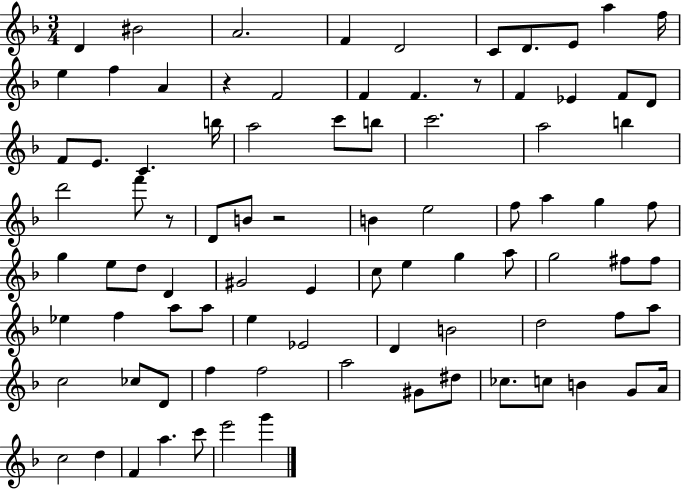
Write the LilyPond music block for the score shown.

{
  \clef treble
  \numericTimeSignature
  \time 3/4
  \key f \major
  d'4 bis'2 | a'2. | f'4 d'2 | c'8 d'8. e'8 a''4 f''16 | \break e''4 f''4 a'4 | r4 f'2 | f'4 f'4. r8 | f'4 ees'4 f'8 d'8 | \break f'8 e'8. c'4. b''16 | a''2 c'''8 b''8 | c'''2. | a''2 b''4 | \break d'''2 f'''8 r8 | d'8 b'8 r2 | b'4 e''2 | f''8 a''4 g''4 f''8 | \break g''4 e''8 d''8 d'4 | gis'2 e'4 | c''8 e''4 g''4 a''8 | g''2 fis''8 fis''8 | \break ees''4 f''4 a''8 a''8 | e''4 ees'2 | d'4 b'2 | d''2 f''8 a''8 | \break c''2 ces''8 d'8 | f''4 f''2 | a''2 gis'8 dis''8 | ces''8. c''8 b'4 g'8 a'16 | \break c''2 d''4 | f'4 a''4. c'''8 | e'''2 g'''4 | \bar "|."
}